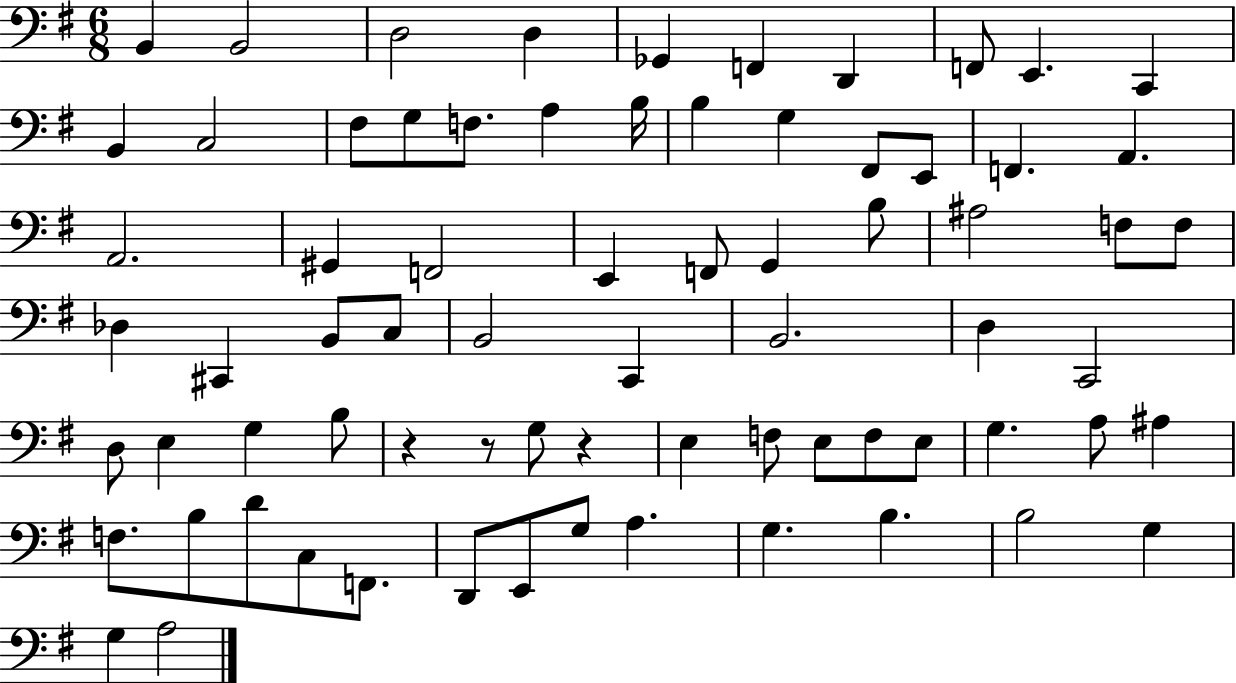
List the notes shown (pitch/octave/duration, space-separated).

B2/q B2/h D3/h D3/q Gb2/q F2/q D2/q F2/e E2/q. C2/q B2/q C3/h F#3/e G3/e F3/e. A3/q B3/s B3/q G3/q F#2/e E2/e F2/q. A2/q. A2/h. G#2/q F2/h E2/q F2/e G2/q B3/e A#3/h F3/e F3/e Db3/q C#2/q B2/e C3/e B2/h C2/q B2/h. D3/q C2/h D3/e E3/q G3/q B3/e R/q R/e G3/e R/q E3/q F3/e E3/e F3/e E3/e G3/q. A3/e A#3/q F3/e. B3/e D4/e C3/e F2/e. D2/e E2/e G3/e A3/q. G3/q. B3/q. B3/h G3/q G3/q A3/h